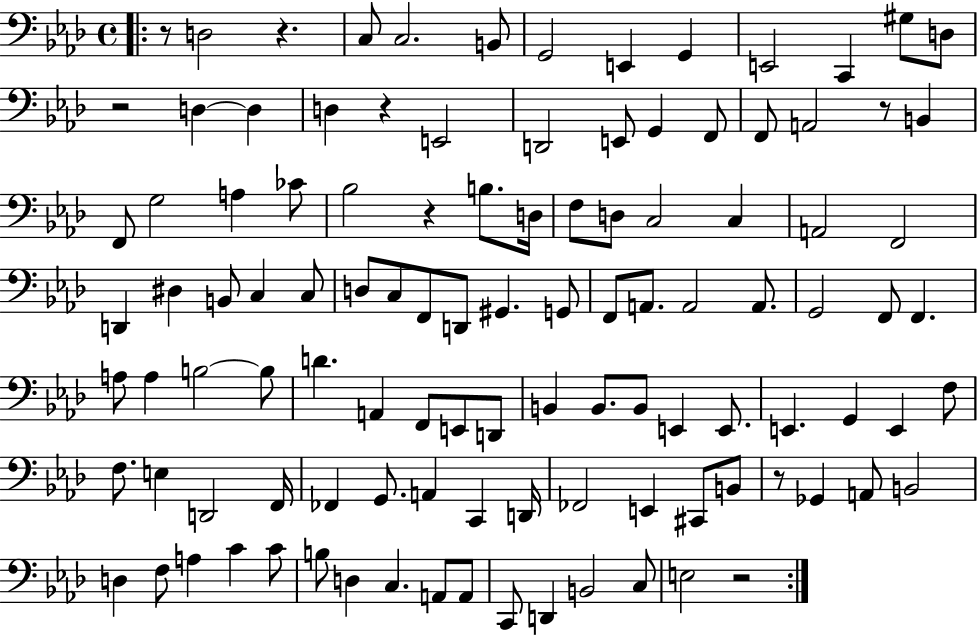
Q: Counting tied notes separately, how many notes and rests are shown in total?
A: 110